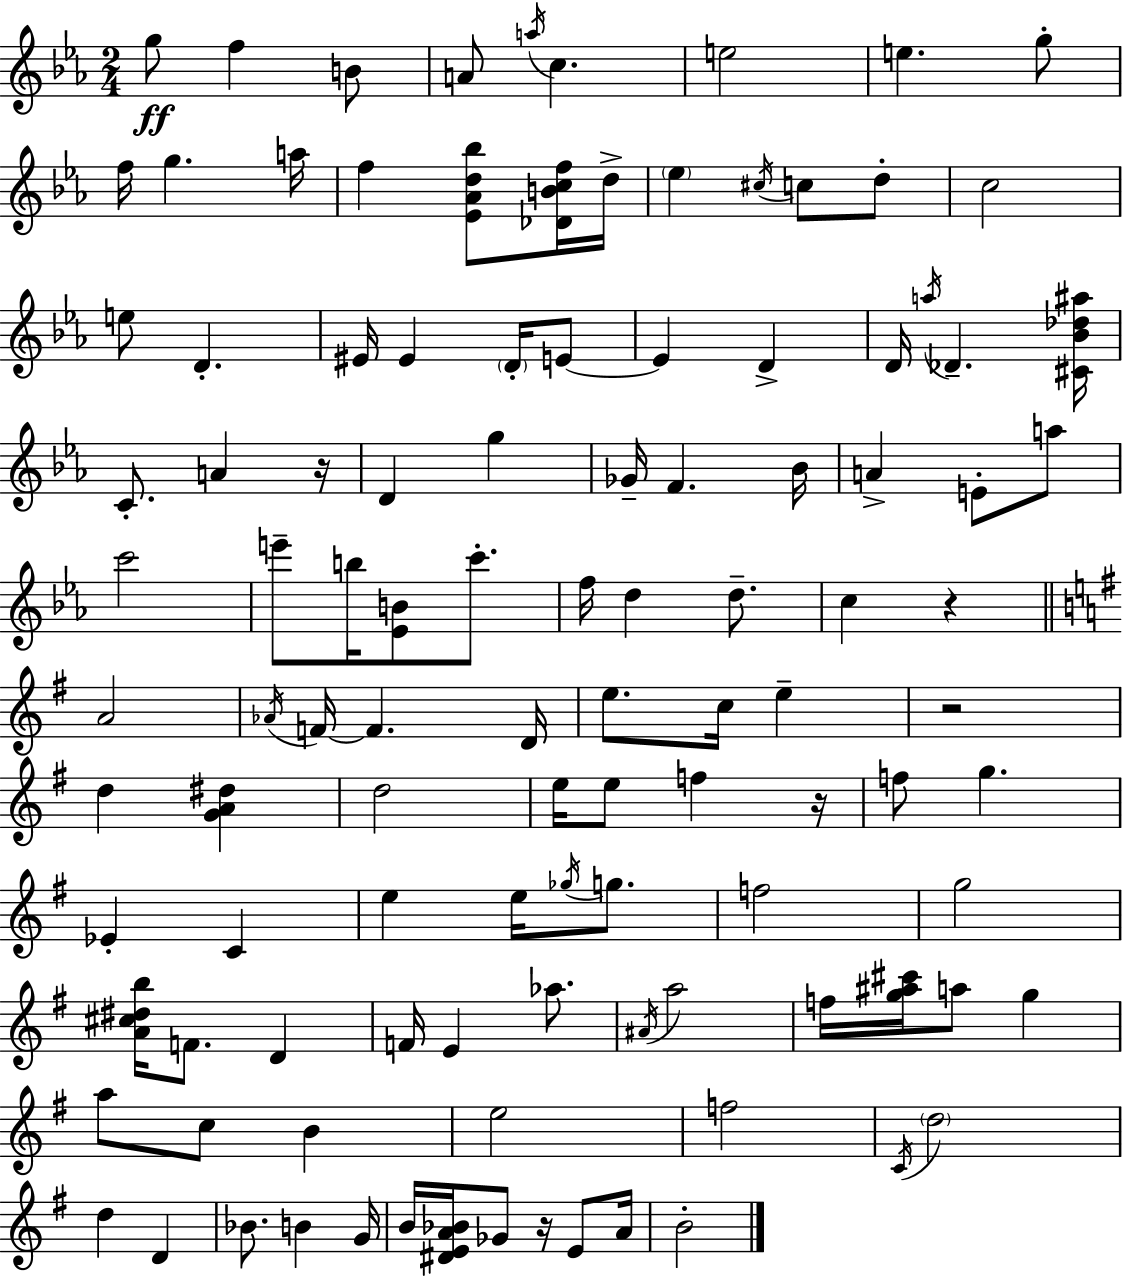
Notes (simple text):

G5/e F5/q B4/e A4/e {A5/s} C5/q. E5/h E5/q. G5/e F5/s G5/q. A5/s F5/q [Eb4,Ab4,D5,Bb5]/e [Db4,B4,C5,F5]/s D5/s Eb5/q {C#5/s} C5/e D5/e C5/h E5/e D4/q. E#4/s E#4/q D4/s E4/e E4/q D4/q D4/s {A5/s} Db4/q. [C#4,Bb4,Db5,A#5]/s C4/e. A4/q R/s D4/q G5/q Gb4/s F4/q. Bb4/s A4/q E4/e A5/e C6/h E6/e B5/s [Eb4,B4]/e C6/e. F5/s D5/q D5/e. C5/q R/q A4/h {Ab4/s} F4/s F4/q. D4/s E5/e. C5/s E5/q R/h D5/q [G4,A4,D#5]/q D5/h E5/s E5/e F5/q R/s F5/e G5/q. Eb4/q C4/q E5/q E5/s {Gb5/s} G5/e. F5/h G5/h [A4,C#5,D#5,B5]/s F4/e. D4/q F4/s E4/q Ab5/e. {A#4/s} A5/h F5/s [G5,A#5,C#6]/s A5/e G5/q A5/e C5/e B4/q E5/h F5/h {C4/s} D5/h D5/q D4/q Bb4/e. B4/q G4/s B4/s [D#4,E4,A4,Bb4]/s Gb4/e R/s E4/e A4/s B4/h